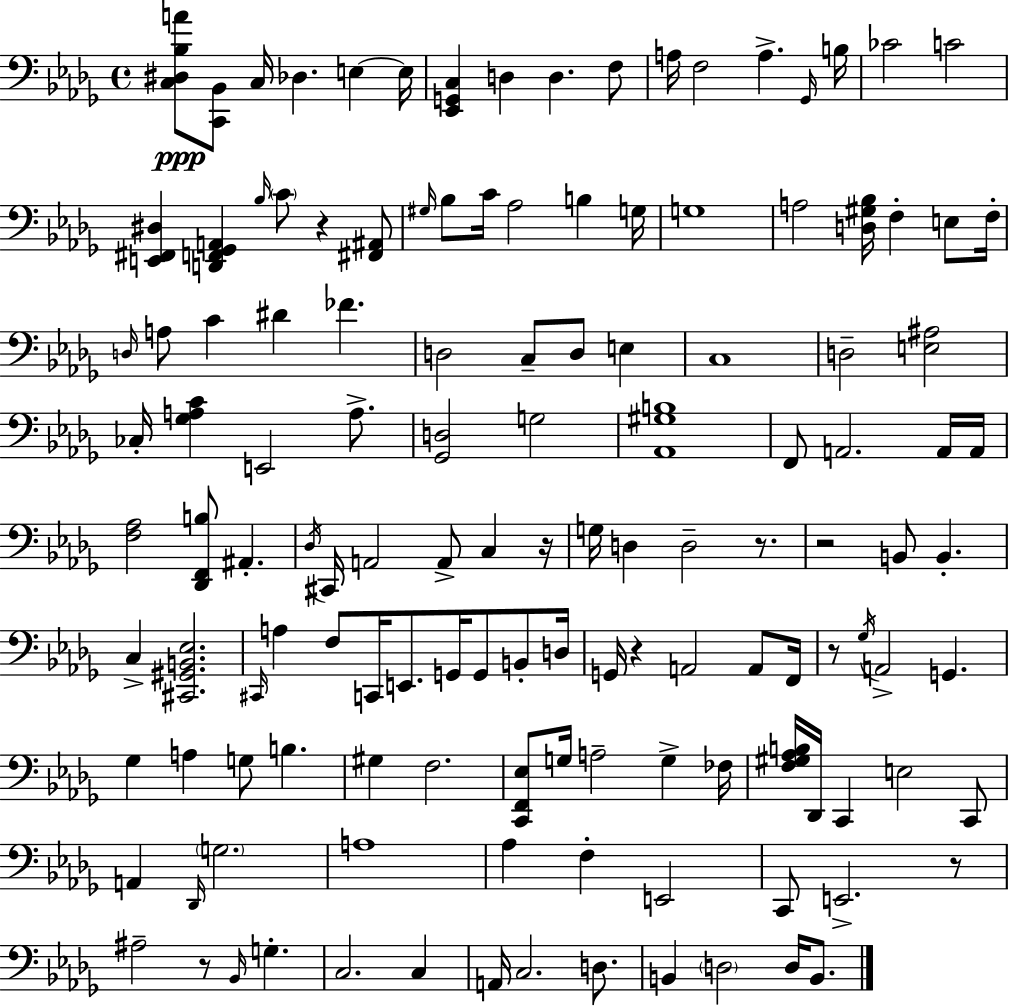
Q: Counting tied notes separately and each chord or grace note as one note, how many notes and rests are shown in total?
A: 133